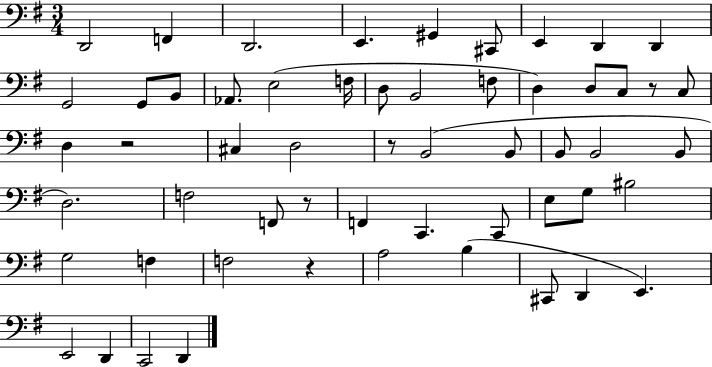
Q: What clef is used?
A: bass